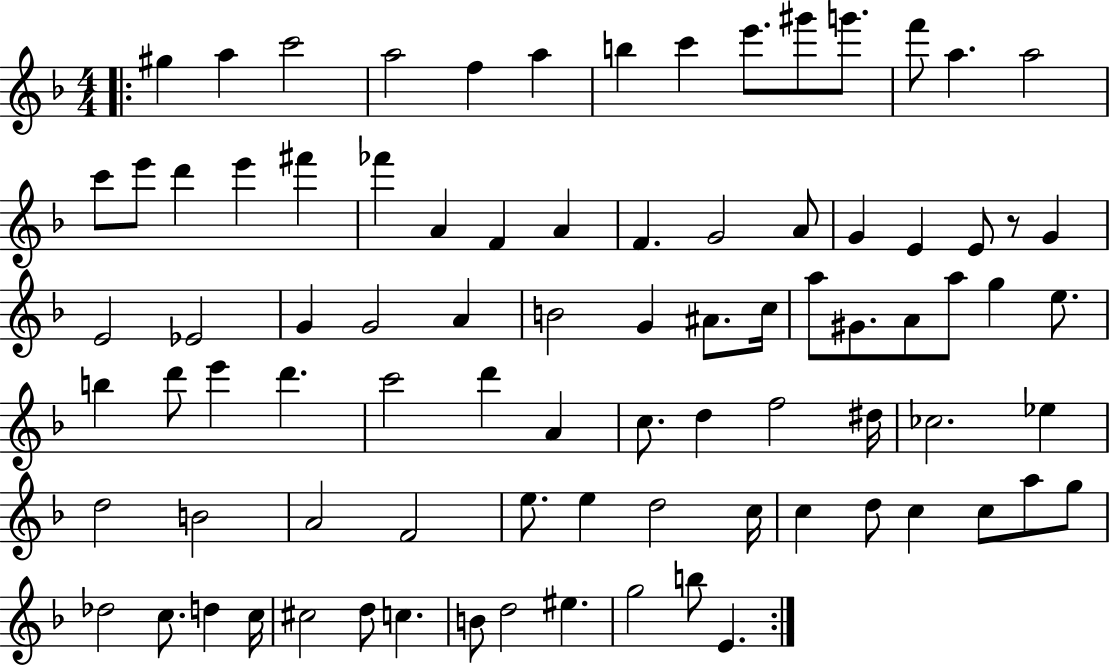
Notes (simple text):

G#5/q A5/q C6/h A5/h F5/q A5/q B5/q C6/q E6/e. G#6/e G6/e. F6/e A5/q. A5/h C6/e E6/e D6/q E6/q F#6/q Fb6/q A4/q F4/q A4/q F4/q. G4/h A4/e G4/q E4/q E4/e R/e G4/q E4/h Eb4/h G4/q G4/h A4/q B4/h G4/q A#4/e. C5/s A5/e G#4/e. A4/e A5/e G5/q E5/e. B5/q D6/e E6/q D6/q. C6/h D6/q A4/q C5/e. D5/q F5/h D#5/s Cb5/h. Eb5/q D5/h B4/h A4/h F4/h E5/e. E5/q D5/h C5/s C5/q D5/e C5/q C5/e A5/e G5/e Db5/h C5/e. D5/q C5/s C#5/h D5/e C5/q. B4/e D5/h E#5/q. G5/h B5/e E4/q.